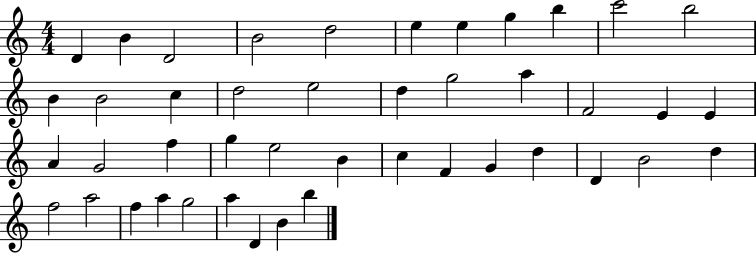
D4/q B4/q D4/h B4/h D5/h E5/q E5/q G5/q B5/q C6/h B5/h B4/q B4/h C5/q D5/h E5/h D5/q G5/h A5/q F4/h E4/q E4/q A4/q G4/h F5/q G5/q E5/h B4/q C5/q F4/q G4/q D5/q D4/q B4/h D5/q F5/h A5/h F5/q A5/q G5/h A5/q D4/q B4/q B5/q